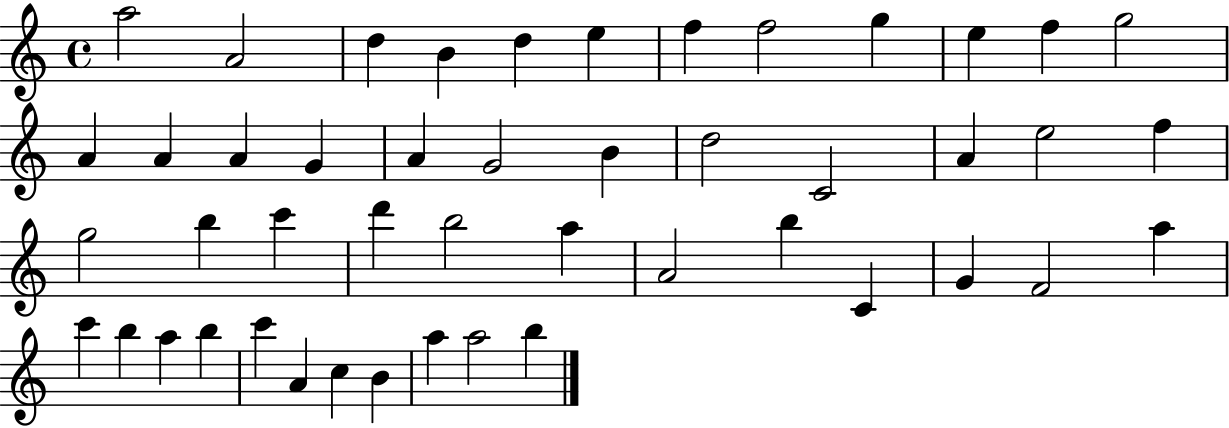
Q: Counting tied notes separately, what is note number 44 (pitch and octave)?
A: B4